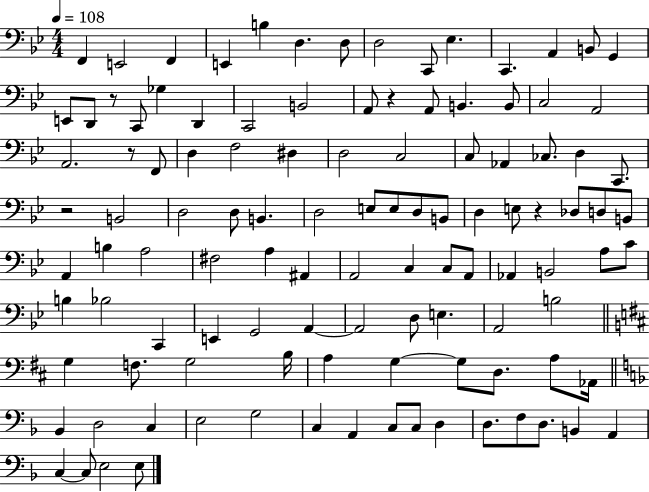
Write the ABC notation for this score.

X:1
T:
M:4/4
L:1/8
Q:1/4=108
K:Bb clef=bass
F,,2 =E,,4 F,,2 | =E,,2 =B,2 D,3 D, | D,4 C,, E,3 | C,,3 A,,2 =B,, G,,2 |
=E,, D,, z C,, _G,2 D,,2 | C,,4 =B,,4 | A,, z2 A,, =B,,3 =B,, | C,4 A,,4 |
A,,6 z F,, | D,2 F,4 ^D,2 | D,4 C,4 | C, _A,,2 _C,3/2 D,2 =C,,3/2 |
z4 =B,,4 | D,4 D, =B,,3 | D,4 =E, =E, D, =B,, | D,2 =E, z2 _D, =D, =B,, |
A,,2 =B,2 A,4 | ^F,4 A,2 ^A,,2 | A,,4 C,2 C, A,, | _A,,2 =B,,4 =A, C |
=B,2 _B,4 C,,2 | =E,,2 G,,4 A,,2- | A,,4 D, =E,3 | A,,4 =B,4 ||
K:Bm clef=bass
G,2 =F,3/2 G,4 B,/2 | A,2 G,2- G, D,3/2 A, _A,,/2 ||
K:Dm clef=bass
B,,2 D,4 C,2 | E,4 G,4 | C,2 A,,2 C, C, D,2 | D,3/2 F, D,3/2 =B,,2 A,,2 |
C,2- C, E,4 E, |]